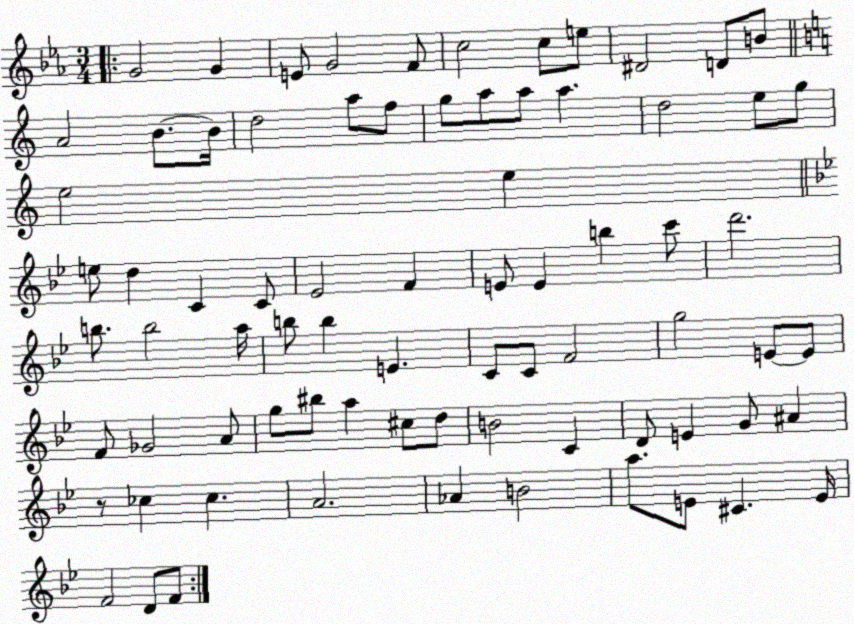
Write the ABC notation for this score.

X:1
T:
M:3/4
L:1/8
K:Eb
|: G4 G2 | =E G4 F | c4 c =e | ^D4 =D =B ||
K:Am
A4 B3/2- B/2 | d4 a f | g a a a3 | d4 e g |
e4 e2 ||
K:Gm
=e d2 C2 C | E4 F2 | =E =E2 =b2 c' | d'6 |
=b3/2 =b4 a/2 | =b =b2 =E3 | C C F4 | g4 =E- =E |
F _G4 A | g ^b a2 ^c d | =B4 C2 | D =E2 G ^A2 |
z _c2 _c3 | A6 | _A2 =B4 | a3/2 =E ^C3 =E/2 |
F4 D F :|